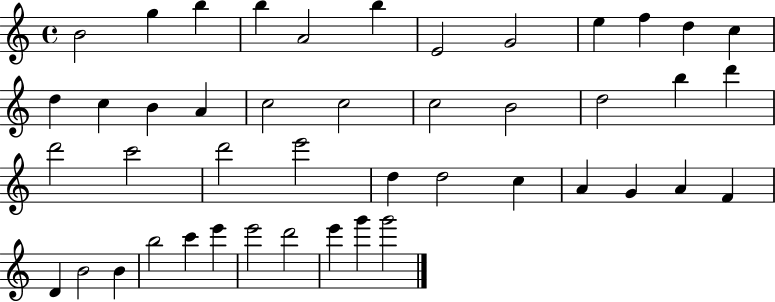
X:1
T:
M:C
L:1/8
K:C
B4 g2 b2 | b2 A4 b2 | E4 G4 | e2 f2 d2 c2 |
d2 c2 B2 A2 | c4 c4 | c4 B4 | d4 b2 d'2 |
d'4 c'4 | d'4 e'4 | d2 d4 c2 | A2 G2 A2 F2 |
D2 B4 B2 | b4 c'2 e'2 | e'4 d'4 | e'2 g'2 g'4 |]